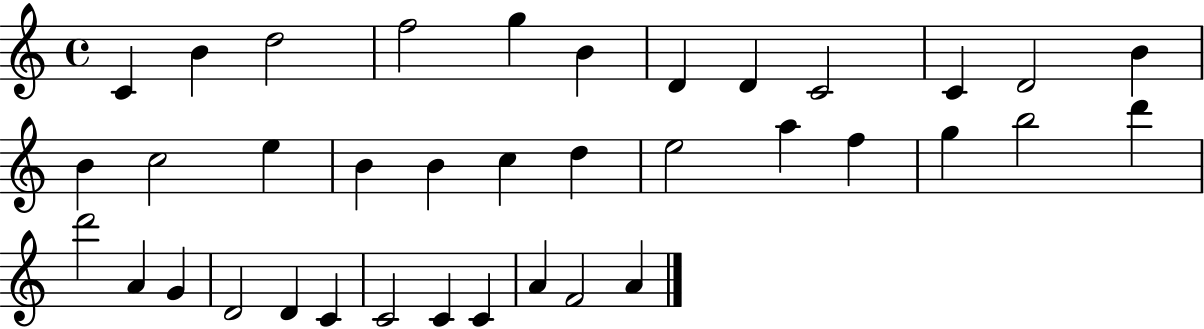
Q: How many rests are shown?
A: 0